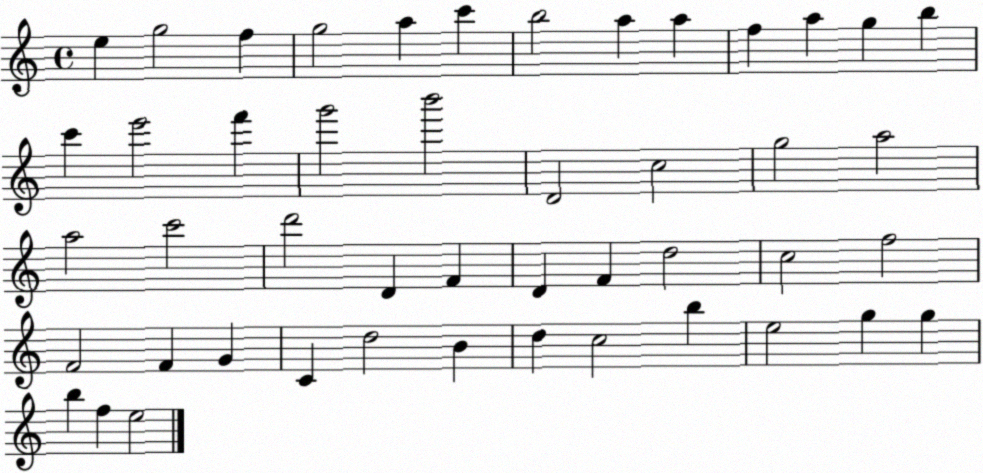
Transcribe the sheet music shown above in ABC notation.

X:1
T:
M:C
L:1/8
K:C
e2 g4 f2 | g4 a2 c'2 | b4 a2 a2 | f2 a2 g2 b2 |
c'2 e'4 f'2 | g'4 b'4 | D4 c4 | g4 a4 |
a4 c'4 | d'4 D2 F2 | D2 F2 d4 | c4 f4 |
F4 F2 G2 | C2 d4 B2 | d2 c4 b2 | e4 g2 g2 |
b2 f2 e4 |]